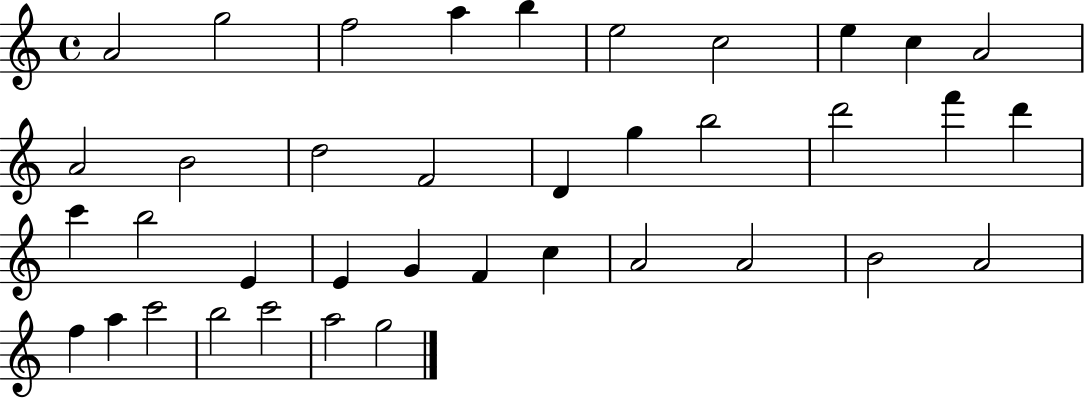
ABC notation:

X:1
T:
M:C
L:1/8
K:C
A4 g4 | f4 a2 b2 | e4 c4 | e2 c2 A4 |
A4 B4 | d4 F4 | D2 g2 b4 | d'4 f'2 d'2 |
c'2 b4 E2 | E2 G2 F2 c2 | A4 A4 | B4 A4 |
f2 a2 c'4 | b4 c'4 | a4 g4 |]